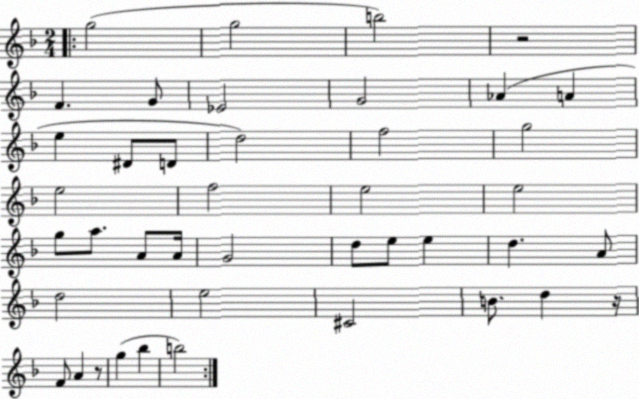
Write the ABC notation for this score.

X:1
T:
M:2/4
L:1/8
K:F
|: (g4 | g4 | =b4) | z4 |
F3 G | _E4 | G4 | (_A2 =A2 |
e2 ^D =D | d4) | f4 | g4 |
e4 | f4 | e4 | e4 |
g a3/2 A A/2 | G4 | d e e2 | d3 A |
d4 | e4 | ^C4 | =B3/2 d2 z/2 |
F A2 z | (g2 b2 | =b4) :|